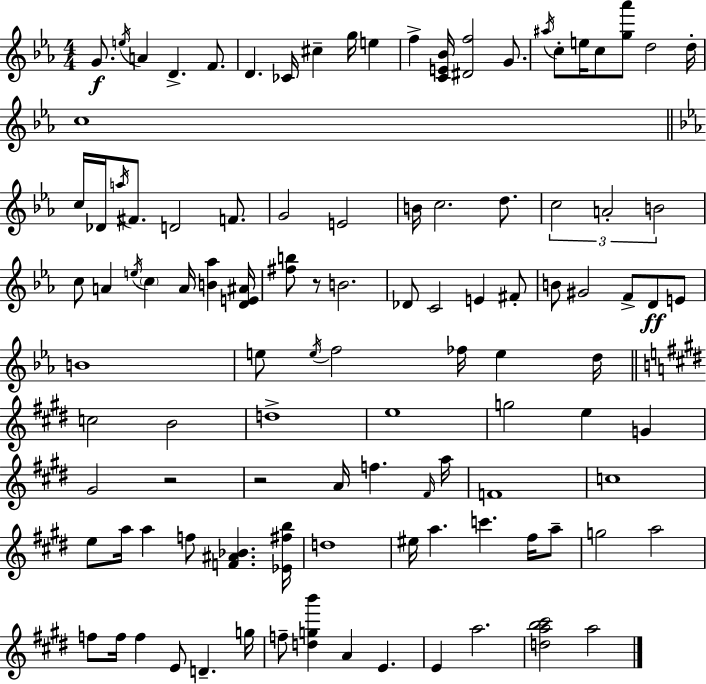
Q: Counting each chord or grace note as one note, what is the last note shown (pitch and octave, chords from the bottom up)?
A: A5